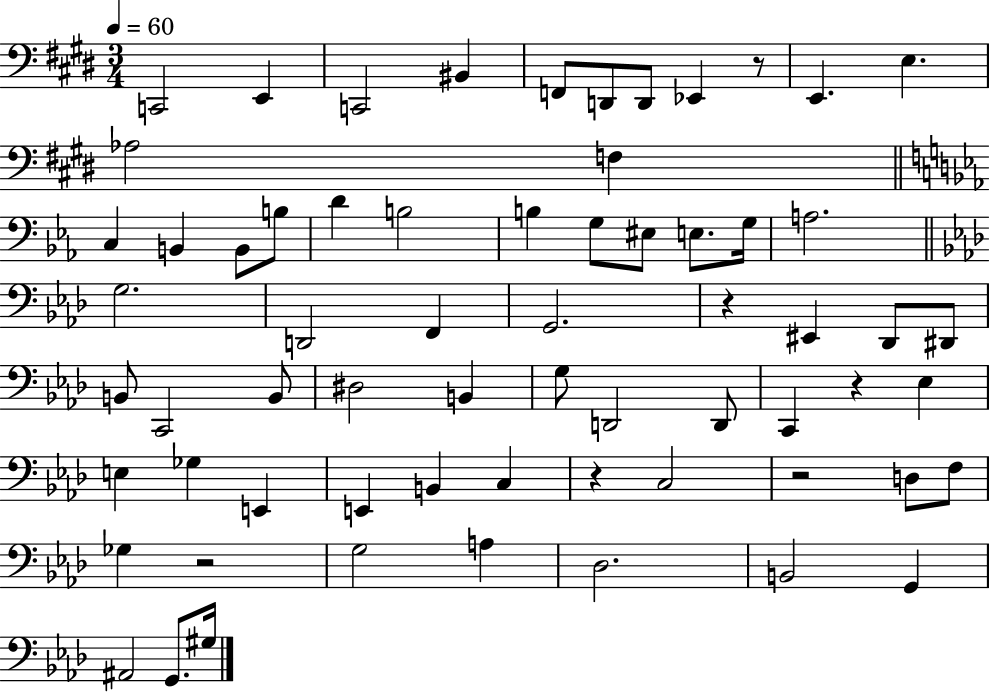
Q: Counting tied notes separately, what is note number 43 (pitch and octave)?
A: Gb3